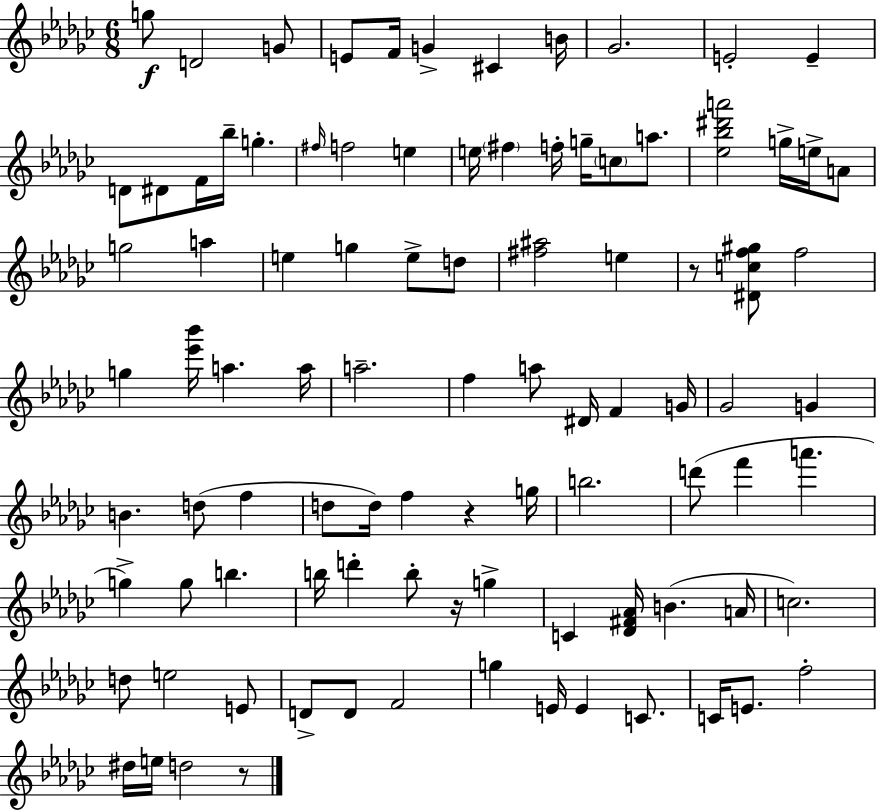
{
  \clef treble
  \numericTimeSignature
  \time 6/8
  \key ees \minor
  g''8\f d'2 g'8 | e'8 f'16 g'4-> cis'4 b'16 | ges'2. | e'2-. e'4-- | \break d'8 dis'8 f'16 bes''16-- g''4.-. | \grace { fis''16 } f''2 e''4 | e''16 \parenthesize fis''4 f''16-. g''16-- \parenthesize c''8 a''8. | <ees'' bes'' dis''' a'''>2 g''16-> e''16-> a'8 | \break g''2 a''4 | e''4 g''4 e''8-> d''8 | <fis'' ais''>2 e''4 | r8 <dis' c'' f'' gis''>8 f''2 | \break g''4 <ees''' bes'''>16 a''4. a''16 | a''2.-- | f''4 a''8 dis'16 f'4 g'16 | ges'2 g'4 | \break b'4. d''8( f''4 | d''8 d''16) f''4 r4 g''16 | b''2. | d'''8( f'''4 a'''4. | \break g''4->) g''8 b''4. | b''16 d'''4-. b''8-. r16 g''4-> | c'4 <des' fis' aes'>16 b'4.( a'16 | c''2.) | \break d''8 e''2 e'8 | d'8-> d'8 f'2 | g''4 e'16 e'4 c'8. | c'16 e'8. f''2-. | \break dis''16 e''16 d''2 r8 | \bar "|."
}